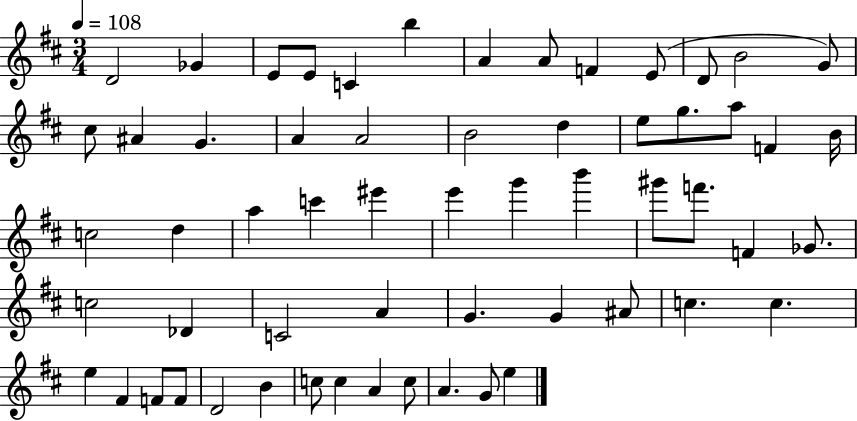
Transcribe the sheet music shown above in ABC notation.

X:1
T:
M:3/4
L:1/8
Q:1/4=108
K:D
D4 _G2 | E E =C2 b2 | A2 A =F2 (E | D B4 G) |
c ^A2 G3 | A2 A4 | B4 d2 | e g3/2 a =F2 B/2 |
=c4 d2 | a2 =c'2 ^e'2 | e'2 g'2 b'2 | ^g' =f'3/2 =F2 _G3/2 |
=c4 _D2 | =C4 A2 | G3 G2 ^A | =c3 =c3 |
e2 F2 =F =F | D4 B2 | =c =c2 A2 =c | A3 G e2 |]